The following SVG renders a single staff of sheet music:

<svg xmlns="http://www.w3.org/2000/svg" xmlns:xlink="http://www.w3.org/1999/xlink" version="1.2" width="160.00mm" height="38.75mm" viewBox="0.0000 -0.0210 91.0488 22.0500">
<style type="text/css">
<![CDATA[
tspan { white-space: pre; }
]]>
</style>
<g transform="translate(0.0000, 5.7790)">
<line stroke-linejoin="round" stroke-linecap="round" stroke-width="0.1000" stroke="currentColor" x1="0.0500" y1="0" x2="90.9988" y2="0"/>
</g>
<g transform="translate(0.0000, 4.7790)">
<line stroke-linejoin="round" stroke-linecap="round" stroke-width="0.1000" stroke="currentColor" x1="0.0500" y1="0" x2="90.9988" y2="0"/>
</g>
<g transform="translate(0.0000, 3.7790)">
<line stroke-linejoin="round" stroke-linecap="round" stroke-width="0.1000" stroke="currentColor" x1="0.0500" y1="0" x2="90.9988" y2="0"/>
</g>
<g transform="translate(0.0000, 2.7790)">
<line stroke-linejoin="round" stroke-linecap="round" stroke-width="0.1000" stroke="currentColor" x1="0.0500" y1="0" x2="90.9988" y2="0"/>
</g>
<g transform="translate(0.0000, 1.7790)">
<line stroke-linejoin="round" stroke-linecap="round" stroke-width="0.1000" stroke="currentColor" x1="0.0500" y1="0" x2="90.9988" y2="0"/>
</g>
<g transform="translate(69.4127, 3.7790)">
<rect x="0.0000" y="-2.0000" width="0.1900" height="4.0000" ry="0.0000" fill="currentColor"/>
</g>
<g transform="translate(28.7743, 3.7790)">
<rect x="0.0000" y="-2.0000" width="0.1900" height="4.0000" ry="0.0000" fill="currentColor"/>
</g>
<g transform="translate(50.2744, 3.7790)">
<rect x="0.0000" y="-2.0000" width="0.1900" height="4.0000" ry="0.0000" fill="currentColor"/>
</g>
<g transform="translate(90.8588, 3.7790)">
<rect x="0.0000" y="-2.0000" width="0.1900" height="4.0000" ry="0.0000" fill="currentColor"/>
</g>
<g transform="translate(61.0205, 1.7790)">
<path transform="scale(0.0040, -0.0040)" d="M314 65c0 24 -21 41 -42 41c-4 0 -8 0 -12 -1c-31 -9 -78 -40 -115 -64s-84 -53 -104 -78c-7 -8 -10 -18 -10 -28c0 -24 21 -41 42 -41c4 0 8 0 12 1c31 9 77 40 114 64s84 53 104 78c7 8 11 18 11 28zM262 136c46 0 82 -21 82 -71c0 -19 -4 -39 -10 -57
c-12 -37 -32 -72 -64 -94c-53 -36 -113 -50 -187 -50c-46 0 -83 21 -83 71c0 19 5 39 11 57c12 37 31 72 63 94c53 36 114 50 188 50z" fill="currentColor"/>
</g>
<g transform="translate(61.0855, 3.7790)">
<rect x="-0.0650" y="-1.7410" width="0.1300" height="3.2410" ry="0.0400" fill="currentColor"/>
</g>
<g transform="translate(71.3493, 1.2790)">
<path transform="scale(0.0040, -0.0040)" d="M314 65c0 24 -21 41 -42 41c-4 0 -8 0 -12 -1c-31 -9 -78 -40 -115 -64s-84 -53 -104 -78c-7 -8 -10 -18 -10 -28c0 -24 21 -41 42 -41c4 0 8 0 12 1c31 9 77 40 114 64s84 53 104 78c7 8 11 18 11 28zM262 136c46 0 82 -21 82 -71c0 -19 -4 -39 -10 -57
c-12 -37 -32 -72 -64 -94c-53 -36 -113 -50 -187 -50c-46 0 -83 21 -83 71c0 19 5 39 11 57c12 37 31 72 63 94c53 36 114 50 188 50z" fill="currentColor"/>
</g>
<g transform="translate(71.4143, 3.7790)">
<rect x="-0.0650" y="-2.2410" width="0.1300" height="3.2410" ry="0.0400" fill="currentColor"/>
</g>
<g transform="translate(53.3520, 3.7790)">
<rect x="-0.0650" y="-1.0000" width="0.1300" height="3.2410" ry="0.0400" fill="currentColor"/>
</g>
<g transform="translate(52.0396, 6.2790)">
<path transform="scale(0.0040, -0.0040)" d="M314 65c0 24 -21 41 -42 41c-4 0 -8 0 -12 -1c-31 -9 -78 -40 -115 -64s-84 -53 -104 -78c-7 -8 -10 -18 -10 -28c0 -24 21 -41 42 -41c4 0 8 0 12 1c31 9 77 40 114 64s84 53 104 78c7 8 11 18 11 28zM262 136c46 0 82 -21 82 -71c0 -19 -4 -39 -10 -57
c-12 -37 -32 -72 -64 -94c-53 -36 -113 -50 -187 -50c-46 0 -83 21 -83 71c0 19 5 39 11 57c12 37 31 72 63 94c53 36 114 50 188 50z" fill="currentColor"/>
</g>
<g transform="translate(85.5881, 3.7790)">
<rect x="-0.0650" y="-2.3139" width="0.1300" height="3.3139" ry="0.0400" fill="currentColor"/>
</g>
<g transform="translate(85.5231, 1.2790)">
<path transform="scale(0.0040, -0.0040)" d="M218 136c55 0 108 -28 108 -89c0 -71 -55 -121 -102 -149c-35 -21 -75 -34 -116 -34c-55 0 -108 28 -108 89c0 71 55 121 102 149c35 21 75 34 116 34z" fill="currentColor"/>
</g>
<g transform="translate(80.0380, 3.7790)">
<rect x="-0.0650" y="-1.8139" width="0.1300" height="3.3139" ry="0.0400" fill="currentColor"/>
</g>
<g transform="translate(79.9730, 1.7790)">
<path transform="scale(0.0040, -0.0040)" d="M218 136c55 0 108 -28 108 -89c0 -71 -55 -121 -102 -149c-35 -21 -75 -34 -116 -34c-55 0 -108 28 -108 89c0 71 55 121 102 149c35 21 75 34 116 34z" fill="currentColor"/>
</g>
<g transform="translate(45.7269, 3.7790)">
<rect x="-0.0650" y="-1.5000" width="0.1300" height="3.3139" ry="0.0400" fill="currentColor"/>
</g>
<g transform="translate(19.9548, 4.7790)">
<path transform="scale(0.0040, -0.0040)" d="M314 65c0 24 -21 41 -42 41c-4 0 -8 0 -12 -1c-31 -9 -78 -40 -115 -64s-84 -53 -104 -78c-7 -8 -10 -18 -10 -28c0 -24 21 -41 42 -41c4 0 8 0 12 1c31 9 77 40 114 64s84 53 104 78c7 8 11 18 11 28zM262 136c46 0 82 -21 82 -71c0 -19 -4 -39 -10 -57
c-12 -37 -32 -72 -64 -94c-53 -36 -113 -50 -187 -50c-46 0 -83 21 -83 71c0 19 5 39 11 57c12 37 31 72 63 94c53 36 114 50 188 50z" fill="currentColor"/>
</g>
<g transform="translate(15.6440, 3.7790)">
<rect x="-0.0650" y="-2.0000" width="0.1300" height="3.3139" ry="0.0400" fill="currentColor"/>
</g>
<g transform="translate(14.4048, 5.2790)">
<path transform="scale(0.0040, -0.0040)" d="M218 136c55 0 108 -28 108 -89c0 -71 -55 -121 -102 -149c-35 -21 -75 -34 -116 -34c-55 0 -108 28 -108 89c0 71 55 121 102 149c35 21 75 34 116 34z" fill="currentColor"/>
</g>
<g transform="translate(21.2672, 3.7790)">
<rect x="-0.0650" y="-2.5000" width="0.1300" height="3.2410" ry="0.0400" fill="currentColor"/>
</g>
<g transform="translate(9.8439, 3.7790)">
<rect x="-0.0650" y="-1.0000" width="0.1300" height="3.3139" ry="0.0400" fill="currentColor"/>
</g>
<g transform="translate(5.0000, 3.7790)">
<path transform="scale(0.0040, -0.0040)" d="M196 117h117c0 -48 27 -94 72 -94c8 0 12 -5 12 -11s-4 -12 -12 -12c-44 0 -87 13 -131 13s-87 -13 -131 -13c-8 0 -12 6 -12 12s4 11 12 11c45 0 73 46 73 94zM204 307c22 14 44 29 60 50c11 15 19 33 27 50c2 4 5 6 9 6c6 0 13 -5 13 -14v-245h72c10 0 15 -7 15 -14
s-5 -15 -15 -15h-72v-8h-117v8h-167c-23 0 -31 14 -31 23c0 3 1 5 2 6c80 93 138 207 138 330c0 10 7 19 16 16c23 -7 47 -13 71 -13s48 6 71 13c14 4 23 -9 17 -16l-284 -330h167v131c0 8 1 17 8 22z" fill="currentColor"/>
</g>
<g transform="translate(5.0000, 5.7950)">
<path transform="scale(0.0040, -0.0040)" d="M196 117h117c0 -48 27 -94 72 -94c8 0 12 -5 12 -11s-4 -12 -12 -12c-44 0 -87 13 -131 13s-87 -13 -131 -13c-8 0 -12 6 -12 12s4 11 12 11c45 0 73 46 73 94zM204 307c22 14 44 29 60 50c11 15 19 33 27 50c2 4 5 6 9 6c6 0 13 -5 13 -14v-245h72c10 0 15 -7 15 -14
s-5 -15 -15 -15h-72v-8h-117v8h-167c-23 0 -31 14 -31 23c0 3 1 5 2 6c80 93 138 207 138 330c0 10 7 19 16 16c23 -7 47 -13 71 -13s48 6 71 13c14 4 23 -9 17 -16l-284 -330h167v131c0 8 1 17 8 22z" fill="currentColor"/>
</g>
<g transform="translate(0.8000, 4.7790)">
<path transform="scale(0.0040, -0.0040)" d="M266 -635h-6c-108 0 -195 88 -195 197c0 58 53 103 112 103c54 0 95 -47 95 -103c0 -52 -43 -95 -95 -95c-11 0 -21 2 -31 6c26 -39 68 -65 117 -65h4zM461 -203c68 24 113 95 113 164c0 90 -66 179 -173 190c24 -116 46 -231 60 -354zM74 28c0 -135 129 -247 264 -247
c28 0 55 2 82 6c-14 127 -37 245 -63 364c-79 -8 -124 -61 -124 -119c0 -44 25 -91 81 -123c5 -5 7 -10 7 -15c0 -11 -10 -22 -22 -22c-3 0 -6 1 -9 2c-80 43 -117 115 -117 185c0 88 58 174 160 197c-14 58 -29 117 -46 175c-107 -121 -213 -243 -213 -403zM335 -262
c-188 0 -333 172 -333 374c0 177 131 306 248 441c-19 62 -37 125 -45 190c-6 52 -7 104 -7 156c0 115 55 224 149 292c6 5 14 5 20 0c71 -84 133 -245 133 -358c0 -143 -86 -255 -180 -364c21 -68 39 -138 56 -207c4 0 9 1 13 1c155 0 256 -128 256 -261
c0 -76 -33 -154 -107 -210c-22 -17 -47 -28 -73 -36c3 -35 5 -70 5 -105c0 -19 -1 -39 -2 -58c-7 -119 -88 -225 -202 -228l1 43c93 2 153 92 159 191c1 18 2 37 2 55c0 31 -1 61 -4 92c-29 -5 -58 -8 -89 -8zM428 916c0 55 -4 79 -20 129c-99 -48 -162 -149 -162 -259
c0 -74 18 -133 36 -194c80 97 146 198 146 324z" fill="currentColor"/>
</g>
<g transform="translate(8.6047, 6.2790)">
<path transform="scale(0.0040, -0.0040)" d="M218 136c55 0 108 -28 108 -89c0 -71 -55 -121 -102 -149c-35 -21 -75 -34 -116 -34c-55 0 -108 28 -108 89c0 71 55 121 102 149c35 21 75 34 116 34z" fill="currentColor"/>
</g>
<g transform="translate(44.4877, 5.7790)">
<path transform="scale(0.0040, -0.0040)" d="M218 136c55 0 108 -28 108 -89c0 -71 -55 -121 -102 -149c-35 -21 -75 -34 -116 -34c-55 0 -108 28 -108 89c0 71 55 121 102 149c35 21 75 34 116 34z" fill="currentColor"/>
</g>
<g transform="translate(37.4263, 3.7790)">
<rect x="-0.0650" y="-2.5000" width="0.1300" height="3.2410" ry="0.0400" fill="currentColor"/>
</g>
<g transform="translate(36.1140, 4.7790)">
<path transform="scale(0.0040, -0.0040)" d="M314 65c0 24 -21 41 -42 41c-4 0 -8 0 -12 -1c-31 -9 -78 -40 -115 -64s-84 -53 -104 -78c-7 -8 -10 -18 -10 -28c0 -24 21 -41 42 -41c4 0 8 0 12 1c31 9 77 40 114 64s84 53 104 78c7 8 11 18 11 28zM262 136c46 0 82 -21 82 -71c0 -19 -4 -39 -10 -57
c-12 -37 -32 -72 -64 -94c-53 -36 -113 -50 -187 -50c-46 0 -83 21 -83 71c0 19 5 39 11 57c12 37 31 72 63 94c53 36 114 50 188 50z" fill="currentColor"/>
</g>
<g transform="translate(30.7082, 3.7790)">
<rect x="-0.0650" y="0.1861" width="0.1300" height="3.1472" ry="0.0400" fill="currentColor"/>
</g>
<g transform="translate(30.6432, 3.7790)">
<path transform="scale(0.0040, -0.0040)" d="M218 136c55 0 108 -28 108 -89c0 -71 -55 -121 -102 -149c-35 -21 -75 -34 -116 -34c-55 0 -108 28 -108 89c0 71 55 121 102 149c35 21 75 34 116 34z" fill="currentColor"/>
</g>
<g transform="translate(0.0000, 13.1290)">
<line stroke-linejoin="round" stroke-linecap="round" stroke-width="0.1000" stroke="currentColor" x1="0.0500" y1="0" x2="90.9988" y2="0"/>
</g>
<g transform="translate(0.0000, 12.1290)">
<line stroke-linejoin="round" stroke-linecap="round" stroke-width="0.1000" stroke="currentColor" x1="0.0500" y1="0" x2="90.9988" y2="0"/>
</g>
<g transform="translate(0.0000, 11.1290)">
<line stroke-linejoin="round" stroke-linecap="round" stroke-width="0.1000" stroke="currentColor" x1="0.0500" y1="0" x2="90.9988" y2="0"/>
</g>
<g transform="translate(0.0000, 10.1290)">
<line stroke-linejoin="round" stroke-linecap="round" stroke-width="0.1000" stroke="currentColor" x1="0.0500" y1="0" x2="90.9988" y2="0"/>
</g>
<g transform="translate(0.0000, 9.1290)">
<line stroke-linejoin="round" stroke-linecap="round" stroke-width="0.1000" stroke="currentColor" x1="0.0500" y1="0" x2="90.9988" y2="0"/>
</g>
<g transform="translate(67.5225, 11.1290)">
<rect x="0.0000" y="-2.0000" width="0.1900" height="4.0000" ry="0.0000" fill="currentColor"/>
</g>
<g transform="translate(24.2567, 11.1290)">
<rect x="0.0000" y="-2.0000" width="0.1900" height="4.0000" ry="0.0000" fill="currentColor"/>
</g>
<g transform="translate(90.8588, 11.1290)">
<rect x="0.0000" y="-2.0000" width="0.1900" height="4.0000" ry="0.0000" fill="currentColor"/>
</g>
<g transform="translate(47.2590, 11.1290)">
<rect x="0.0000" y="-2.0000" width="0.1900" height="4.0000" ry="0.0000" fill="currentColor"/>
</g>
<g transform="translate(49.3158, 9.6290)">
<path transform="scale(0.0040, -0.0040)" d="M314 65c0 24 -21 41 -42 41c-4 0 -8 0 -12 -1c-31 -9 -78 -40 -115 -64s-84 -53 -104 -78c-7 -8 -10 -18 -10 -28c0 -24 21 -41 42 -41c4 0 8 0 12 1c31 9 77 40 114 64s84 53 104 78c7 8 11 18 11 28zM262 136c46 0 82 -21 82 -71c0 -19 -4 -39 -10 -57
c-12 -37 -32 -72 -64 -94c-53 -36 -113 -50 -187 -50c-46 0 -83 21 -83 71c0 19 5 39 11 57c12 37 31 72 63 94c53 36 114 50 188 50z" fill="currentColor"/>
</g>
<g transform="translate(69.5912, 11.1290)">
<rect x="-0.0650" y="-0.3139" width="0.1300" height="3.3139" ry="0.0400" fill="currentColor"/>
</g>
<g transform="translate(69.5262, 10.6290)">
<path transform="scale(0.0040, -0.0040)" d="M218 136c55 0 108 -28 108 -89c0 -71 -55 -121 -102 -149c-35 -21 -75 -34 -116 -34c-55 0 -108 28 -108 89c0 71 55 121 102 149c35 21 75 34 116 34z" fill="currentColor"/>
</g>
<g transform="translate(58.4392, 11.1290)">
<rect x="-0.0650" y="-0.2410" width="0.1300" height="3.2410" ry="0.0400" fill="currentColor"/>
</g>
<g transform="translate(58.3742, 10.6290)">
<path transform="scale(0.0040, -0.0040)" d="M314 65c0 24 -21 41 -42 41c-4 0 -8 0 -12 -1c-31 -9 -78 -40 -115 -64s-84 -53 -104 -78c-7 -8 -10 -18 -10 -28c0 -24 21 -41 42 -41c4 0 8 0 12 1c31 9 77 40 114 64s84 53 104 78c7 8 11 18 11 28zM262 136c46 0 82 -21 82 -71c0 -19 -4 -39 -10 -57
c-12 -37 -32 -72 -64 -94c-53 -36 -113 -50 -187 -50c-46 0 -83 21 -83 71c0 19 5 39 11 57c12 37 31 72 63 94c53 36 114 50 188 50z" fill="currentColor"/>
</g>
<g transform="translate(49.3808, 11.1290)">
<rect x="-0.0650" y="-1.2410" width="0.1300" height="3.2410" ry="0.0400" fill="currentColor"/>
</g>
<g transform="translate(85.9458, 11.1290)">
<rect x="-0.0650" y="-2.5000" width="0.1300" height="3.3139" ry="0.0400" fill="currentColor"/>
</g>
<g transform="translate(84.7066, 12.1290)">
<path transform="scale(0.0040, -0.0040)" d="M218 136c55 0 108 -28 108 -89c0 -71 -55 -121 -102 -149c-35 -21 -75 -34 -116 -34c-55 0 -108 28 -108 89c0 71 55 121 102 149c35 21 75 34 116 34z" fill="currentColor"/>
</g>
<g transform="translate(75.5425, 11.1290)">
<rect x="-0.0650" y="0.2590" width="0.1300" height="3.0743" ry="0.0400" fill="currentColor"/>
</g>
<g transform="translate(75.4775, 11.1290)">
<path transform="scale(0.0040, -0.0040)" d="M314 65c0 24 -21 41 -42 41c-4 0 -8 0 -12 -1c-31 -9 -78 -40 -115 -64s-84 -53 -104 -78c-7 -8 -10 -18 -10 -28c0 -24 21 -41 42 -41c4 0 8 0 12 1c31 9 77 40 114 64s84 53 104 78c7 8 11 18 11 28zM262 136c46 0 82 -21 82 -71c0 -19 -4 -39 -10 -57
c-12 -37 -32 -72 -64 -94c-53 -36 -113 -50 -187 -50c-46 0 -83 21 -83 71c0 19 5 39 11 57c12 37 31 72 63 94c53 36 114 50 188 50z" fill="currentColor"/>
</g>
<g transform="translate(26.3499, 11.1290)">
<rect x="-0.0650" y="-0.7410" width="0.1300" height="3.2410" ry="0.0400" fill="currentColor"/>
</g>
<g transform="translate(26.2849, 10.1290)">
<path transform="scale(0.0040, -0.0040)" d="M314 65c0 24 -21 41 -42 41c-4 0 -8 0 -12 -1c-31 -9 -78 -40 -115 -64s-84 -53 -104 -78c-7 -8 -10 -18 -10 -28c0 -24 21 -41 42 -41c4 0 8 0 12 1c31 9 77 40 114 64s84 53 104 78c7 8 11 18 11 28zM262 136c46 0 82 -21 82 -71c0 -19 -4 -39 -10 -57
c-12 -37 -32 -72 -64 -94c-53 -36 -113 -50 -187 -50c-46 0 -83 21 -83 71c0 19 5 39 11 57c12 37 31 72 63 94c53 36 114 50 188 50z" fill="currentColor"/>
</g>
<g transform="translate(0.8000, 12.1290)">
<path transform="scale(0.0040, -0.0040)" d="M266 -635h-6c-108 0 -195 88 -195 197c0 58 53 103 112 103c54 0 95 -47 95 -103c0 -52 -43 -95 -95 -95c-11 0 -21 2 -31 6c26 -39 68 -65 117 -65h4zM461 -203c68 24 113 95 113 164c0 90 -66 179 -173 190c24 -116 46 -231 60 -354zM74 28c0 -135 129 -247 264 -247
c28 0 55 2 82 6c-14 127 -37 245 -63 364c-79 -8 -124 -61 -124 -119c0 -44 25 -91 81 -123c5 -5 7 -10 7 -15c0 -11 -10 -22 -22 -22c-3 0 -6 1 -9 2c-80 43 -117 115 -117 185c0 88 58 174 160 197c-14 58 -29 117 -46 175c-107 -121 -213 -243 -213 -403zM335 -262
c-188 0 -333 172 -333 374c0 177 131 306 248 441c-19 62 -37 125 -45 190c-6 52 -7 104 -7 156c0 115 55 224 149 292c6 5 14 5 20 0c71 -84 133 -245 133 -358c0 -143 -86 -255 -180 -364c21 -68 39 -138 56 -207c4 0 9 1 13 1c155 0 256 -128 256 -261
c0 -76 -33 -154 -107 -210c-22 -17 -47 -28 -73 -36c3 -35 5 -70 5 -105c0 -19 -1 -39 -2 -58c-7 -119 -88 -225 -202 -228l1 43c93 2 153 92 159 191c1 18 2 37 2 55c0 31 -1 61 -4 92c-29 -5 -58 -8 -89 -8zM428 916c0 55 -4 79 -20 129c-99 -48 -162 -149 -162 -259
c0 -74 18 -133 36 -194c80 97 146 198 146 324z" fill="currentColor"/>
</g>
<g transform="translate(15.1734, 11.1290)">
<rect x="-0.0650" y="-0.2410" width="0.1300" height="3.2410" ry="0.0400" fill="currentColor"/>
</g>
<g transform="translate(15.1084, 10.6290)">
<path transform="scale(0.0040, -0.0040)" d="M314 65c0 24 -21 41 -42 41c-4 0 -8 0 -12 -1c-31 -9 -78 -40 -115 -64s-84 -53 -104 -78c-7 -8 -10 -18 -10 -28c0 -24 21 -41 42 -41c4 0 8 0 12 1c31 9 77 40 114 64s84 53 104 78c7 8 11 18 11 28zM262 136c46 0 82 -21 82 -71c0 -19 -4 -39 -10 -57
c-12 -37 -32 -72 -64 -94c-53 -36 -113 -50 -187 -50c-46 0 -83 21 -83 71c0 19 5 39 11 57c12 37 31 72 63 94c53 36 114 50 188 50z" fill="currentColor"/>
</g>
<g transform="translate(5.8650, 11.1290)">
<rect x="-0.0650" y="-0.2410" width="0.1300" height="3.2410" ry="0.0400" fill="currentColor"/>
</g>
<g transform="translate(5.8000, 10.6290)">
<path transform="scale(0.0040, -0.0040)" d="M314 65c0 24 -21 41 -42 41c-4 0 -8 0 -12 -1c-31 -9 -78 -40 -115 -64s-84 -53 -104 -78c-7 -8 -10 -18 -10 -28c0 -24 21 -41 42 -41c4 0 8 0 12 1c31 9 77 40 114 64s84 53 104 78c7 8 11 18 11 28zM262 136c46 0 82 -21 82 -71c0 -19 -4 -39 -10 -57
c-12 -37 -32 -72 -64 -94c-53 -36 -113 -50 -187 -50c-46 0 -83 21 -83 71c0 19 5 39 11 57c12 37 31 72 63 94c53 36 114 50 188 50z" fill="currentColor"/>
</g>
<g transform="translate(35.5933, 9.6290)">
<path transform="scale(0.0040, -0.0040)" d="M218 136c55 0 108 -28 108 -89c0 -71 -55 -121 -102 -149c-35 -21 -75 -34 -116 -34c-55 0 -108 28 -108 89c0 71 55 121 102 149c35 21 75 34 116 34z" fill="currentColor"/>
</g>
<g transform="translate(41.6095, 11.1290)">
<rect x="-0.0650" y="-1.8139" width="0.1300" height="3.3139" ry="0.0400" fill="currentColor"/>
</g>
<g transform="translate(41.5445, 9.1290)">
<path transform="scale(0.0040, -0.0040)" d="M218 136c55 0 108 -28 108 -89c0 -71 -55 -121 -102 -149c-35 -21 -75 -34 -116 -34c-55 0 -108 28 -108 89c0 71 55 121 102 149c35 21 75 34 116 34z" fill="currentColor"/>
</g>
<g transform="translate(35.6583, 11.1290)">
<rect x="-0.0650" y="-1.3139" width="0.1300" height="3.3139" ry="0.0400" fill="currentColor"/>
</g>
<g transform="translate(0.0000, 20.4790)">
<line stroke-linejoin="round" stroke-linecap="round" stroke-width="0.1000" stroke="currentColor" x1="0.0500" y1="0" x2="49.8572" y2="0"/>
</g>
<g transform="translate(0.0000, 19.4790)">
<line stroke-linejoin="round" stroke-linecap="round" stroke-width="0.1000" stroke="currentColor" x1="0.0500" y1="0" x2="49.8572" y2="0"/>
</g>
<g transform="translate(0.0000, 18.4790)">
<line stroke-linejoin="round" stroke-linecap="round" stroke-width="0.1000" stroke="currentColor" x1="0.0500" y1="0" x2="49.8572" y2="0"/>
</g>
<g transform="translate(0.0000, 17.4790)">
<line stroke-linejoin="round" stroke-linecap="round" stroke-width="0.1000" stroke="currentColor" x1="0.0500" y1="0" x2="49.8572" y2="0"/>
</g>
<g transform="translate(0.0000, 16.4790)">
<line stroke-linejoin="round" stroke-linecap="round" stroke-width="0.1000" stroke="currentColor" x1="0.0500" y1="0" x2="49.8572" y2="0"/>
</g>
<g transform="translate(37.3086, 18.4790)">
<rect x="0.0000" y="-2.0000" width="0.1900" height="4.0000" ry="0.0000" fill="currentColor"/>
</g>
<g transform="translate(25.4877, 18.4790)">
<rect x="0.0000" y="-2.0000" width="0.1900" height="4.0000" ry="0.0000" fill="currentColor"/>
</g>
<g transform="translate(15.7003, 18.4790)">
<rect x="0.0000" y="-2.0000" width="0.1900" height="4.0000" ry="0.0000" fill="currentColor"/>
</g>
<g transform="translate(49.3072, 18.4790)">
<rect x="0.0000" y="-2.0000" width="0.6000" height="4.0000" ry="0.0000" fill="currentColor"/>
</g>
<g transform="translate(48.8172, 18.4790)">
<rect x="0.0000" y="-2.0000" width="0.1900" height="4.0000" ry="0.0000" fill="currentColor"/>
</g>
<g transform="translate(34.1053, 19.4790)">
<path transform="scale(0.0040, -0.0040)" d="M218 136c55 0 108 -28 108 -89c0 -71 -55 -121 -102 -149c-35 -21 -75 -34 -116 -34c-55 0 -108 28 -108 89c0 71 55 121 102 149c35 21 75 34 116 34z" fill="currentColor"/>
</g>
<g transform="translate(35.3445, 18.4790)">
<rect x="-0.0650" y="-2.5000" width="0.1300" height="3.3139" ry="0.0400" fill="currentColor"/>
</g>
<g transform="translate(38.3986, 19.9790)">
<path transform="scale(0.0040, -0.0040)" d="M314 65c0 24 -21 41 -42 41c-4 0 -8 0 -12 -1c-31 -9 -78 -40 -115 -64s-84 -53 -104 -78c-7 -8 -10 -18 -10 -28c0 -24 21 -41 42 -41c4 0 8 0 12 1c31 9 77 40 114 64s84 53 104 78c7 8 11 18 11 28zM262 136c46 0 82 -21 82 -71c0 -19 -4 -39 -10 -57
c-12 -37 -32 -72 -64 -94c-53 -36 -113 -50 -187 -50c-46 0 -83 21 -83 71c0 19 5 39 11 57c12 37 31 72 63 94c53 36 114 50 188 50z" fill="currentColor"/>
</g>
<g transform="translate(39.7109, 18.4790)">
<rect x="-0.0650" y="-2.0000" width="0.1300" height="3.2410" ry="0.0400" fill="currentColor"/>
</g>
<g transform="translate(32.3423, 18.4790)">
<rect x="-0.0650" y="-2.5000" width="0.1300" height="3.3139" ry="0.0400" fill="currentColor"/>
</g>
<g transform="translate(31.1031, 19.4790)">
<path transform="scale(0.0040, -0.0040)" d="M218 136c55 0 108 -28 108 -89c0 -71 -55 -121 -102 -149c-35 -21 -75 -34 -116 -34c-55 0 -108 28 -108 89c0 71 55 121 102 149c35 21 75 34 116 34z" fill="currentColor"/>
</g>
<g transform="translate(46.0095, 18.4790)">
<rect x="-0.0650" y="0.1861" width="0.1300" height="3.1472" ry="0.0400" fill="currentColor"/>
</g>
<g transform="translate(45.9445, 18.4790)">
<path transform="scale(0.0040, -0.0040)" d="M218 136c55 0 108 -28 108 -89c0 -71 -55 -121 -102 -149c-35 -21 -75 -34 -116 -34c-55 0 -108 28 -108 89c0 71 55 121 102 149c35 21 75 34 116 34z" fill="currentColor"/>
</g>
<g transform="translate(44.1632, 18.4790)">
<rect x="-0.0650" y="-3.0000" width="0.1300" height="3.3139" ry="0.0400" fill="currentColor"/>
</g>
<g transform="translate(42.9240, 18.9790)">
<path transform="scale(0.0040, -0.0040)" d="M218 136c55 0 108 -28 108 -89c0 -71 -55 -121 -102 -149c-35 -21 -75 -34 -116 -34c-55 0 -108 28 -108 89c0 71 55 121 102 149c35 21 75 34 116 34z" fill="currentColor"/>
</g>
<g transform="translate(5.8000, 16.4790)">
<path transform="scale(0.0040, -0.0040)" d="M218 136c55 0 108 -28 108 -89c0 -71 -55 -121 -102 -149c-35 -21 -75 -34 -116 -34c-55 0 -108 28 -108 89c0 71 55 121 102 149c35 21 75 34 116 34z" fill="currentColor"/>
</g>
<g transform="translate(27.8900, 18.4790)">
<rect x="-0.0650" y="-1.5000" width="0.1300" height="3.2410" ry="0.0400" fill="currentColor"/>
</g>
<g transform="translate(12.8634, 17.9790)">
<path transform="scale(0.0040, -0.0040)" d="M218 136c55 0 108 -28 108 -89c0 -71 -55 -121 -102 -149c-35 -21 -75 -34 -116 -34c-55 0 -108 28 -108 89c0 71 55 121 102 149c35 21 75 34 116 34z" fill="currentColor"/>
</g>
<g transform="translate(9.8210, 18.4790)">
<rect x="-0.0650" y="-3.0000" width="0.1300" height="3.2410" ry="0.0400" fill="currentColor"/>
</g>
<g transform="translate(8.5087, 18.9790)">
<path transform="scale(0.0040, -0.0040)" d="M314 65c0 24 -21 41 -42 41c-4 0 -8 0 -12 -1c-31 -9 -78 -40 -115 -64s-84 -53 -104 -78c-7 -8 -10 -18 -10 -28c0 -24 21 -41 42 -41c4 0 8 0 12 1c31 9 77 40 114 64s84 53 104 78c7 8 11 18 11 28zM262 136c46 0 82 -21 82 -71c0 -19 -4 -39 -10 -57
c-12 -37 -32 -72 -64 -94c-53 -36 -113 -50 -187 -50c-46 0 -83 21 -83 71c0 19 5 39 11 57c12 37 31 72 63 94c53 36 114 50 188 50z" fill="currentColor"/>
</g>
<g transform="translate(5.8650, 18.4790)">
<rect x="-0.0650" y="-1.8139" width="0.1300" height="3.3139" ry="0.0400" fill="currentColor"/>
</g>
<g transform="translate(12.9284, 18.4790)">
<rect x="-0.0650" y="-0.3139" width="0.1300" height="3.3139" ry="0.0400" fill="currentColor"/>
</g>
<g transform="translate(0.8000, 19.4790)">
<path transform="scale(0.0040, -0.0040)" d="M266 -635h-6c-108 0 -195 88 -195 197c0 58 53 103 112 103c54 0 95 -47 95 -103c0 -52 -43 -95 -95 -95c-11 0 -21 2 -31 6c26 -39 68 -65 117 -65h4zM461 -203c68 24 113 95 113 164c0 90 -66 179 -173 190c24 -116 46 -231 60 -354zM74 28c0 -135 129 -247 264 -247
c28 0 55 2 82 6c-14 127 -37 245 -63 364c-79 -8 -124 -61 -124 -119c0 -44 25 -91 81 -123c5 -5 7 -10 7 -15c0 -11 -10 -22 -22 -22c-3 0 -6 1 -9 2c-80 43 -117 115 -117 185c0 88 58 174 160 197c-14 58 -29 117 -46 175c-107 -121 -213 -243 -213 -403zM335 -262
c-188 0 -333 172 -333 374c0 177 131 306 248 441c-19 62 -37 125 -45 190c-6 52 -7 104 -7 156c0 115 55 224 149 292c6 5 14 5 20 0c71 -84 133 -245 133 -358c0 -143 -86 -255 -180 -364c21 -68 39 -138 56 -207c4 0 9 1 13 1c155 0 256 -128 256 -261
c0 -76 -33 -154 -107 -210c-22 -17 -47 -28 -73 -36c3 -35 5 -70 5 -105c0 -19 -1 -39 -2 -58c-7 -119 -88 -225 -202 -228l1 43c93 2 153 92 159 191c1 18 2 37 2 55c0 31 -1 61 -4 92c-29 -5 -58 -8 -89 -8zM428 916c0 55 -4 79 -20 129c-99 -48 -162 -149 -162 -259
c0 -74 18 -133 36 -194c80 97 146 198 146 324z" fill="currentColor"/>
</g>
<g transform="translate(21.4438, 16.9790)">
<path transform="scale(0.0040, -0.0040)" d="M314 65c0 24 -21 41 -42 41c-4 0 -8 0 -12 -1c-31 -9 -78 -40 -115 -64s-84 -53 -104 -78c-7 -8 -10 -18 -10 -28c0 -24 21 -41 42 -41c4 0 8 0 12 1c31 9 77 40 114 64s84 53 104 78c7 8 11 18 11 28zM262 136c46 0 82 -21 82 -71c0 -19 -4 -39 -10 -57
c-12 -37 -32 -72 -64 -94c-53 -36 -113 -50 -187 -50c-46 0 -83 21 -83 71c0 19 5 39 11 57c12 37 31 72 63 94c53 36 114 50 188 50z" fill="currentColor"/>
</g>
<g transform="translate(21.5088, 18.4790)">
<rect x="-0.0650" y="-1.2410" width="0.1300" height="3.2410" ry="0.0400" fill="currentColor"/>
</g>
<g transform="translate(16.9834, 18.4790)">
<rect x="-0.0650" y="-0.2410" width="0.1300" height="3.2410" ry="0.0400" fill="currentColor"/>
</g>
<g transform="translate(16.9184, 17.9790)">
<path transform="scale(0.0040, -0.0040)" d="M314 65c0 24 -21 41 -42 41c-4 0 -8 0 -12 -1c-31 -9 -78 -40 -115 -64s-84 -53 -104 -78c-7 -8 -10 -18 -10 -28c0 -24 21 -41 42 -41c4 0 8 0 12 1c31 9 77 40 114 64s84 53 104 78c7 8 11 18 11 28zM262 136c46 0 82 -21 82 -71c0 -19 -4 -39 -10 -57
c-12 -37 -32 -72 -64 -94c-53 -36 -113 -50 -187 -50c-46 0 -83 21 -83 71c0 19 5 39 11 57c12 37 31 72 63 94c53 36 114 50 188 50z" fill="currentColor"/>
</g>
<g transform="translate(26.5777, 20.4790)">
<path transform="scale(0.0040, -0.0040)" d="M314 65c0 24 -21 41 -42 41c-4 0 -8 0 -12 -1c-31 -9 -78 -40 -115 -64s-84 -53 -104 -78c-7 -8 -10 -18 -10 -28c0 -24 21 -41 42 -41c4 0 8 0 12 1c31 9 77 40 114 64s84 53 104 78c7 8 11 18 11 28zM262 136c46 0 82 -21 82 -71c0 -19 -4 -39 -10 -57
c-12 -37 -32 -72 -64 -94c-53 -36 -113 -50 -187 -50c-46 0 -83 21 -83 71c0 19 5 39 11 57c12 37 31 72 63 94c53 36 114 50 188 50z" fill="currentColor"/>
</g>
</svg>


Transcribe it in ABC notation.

X:1
T:
M:4/4
L:1/8
K:C
D2 F2 G4 | B2 G4 E2 | D4 f4 | g4 f2 g2 |
c4 c4 | d4 e2 f2 | e4 c4 | c2 B4 G2 |
f2 A4 c2 | c4 e4 | E4 G2 G2 | F4 A2 B2 |]